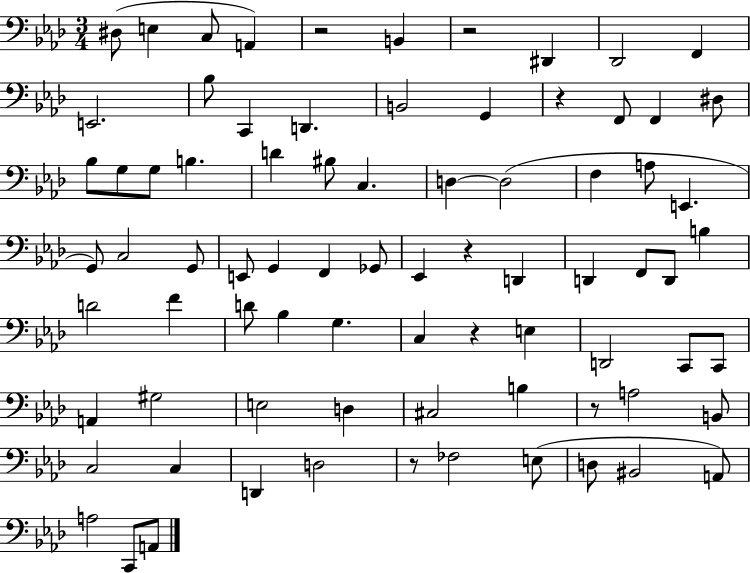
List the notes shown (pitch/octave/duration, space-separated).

D#3/e E3/q C3/e A2/q R/h B2/q R/h D#2/q Db2/h F2/q E2/h. Bb3/e C2/q D2/q. B2/h G2/q R/q F2/e F2/q D#3/e Bb3/e G3/e G3/e B3/q. D4/q B#3/e C3/q. D3/q D3/h F3/q A3/e E2/q. G2/e C3/h G2/e E2/e G2/q F2/q Gb2/e Eb2/q R/q D2/q D2/q F2/e D2/e B3/q D4/h F4/q D4/e Bb3/q G3/q. C3/q R/q E3/q D2/h C2/e C2/e A2/q G#3/h E3/h D3/q C#3/h B3/q R/e A3/h B2/e C3/h C3/q D2/q D3/h R/e Fb3/h E3/e D3/e B#2/h A2/e A3/h C2/e A2/e